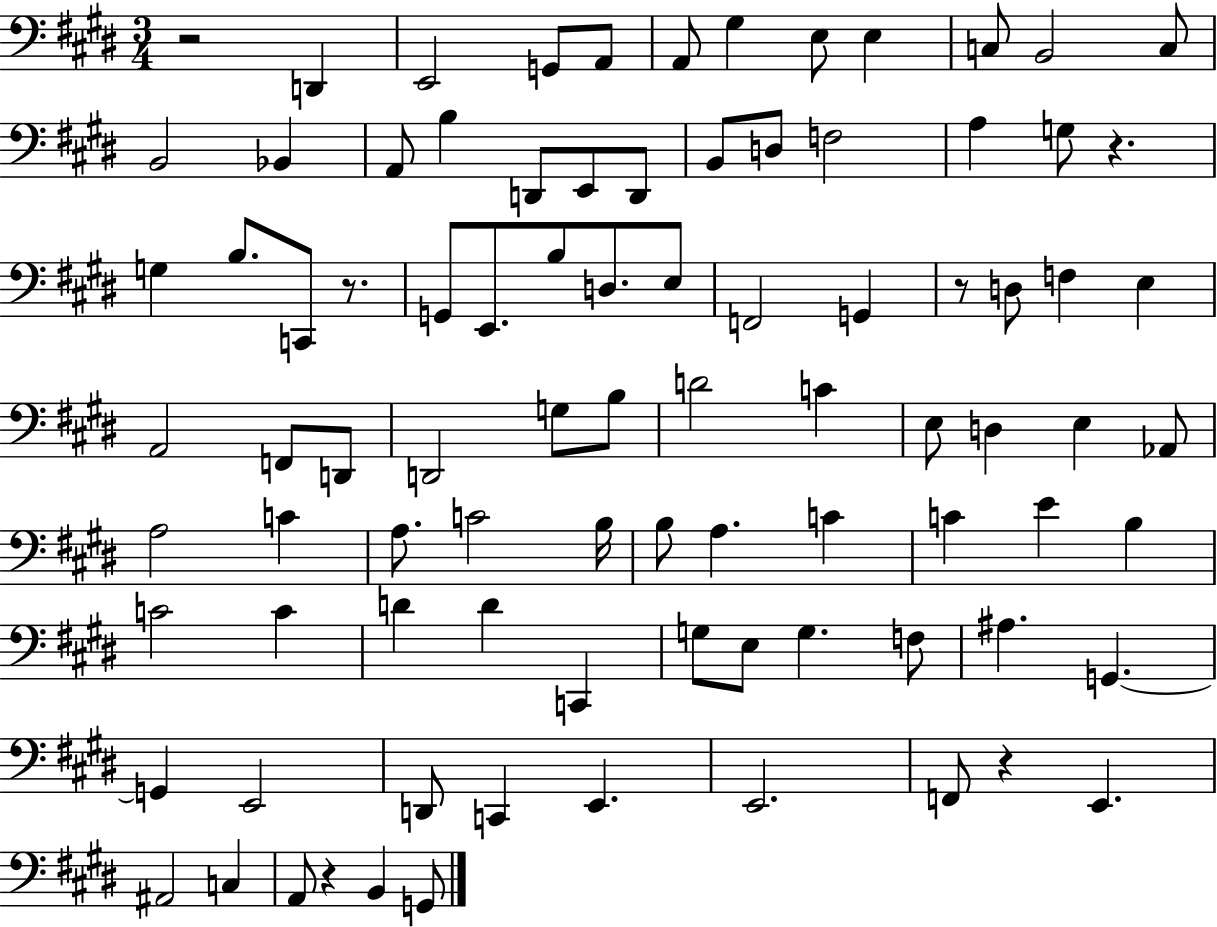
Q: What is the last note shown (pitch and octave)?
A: G2